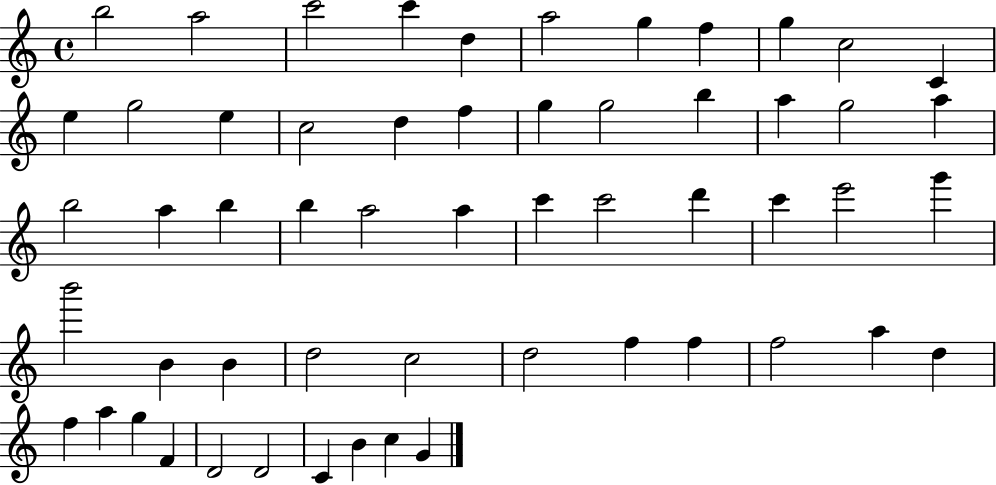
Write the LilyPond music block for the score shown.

{
  \clef treble
  \time 4/4
  \defaultTimeSignature
  \key c \major
  b''2 a''2 | c'''2 c'''4 d''4 | a''2 g''4 f''4 | g''4 c''2 c'4 | \break e''4 g''2 e''4 | c''2 d''4 f''4 | g''4 g''2 b''4 | a''4 g''2 a''4 | \break b''2 a''4 b''4 | b''4 a''2 a''4 | c'''4 c'''2 d'''4 | c'''4 e'''2 g'''4 | \break b'''2 b'4 b'4 | d''2 c''2 | d''2 f''4 f''4 | f''2 a''4 d''4 | \break f''4 a''4 g''4 f'4 | d'2 d'2 | c'4 b'4 c''4 g'4 | \bar "|."
}